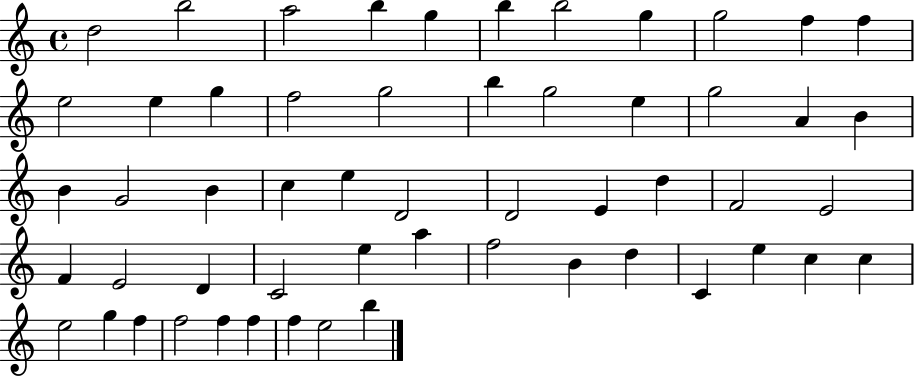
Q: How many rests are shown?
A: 0